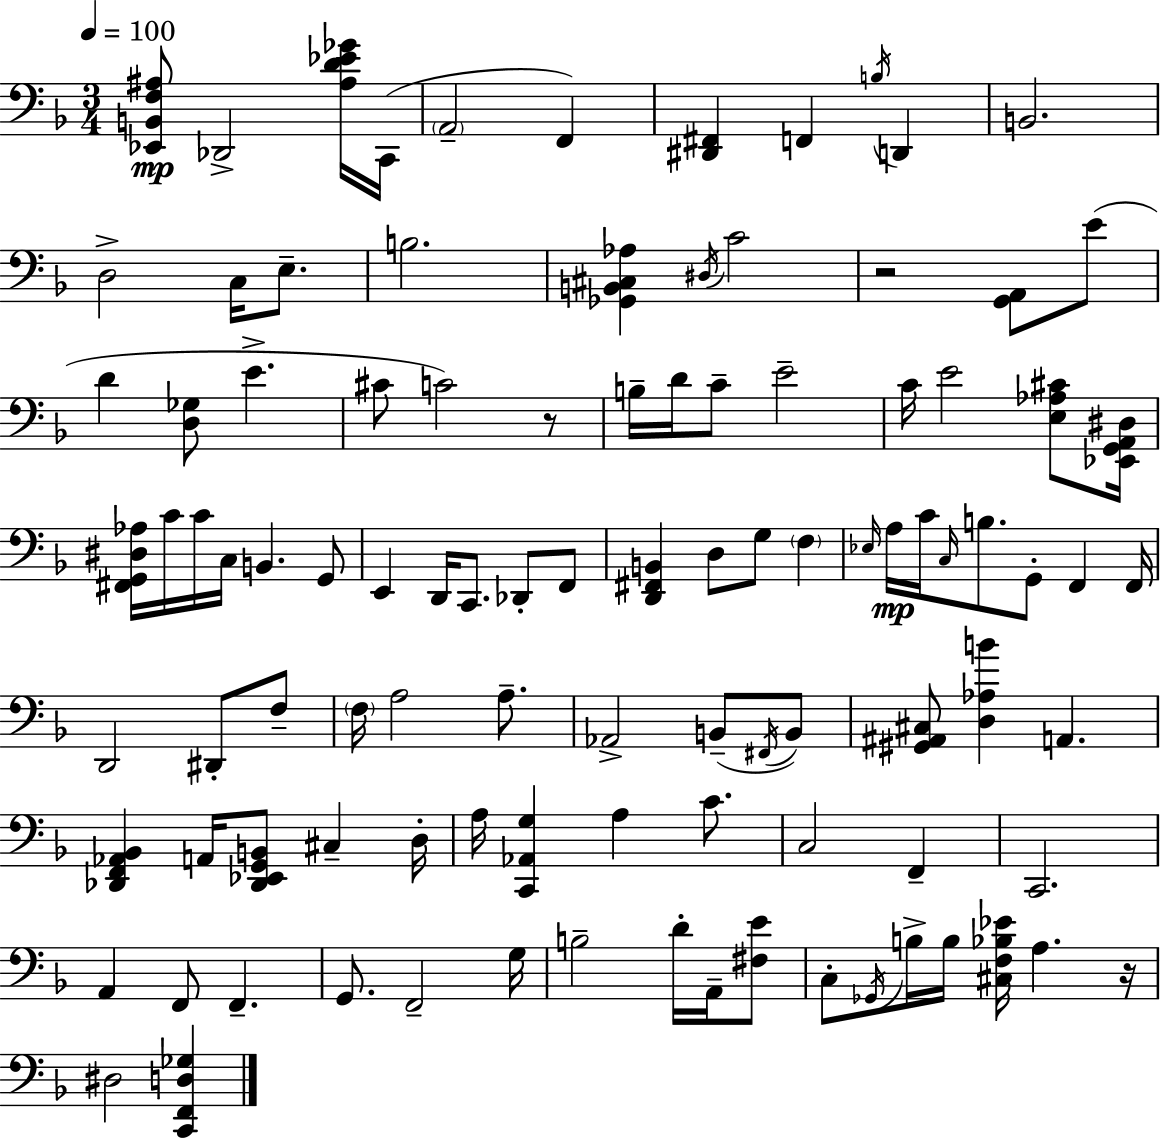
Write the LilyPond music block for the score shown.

{
  \clef bass
  \numericTimeSignature
  \time 3/4
  \key d \minor
  \tempo 4 = 100
  <ees, b, f ais>8\mp des,2-> <ais d' ees' ges'>16 c,16( | \parenthesize a,2-- f,4) | <dis, fis,>4 f,4 \acciaccatura { b16 } d,4 | b,2. | \break d2-> c16 e8.-- | b2. | <ges, b, cis aes>4 \acciaccatura { dis16 } c'2 | r2 <g, a,>8 e'8( | \break d'4 <d ges>8 e'4.-> | cis'8 c'2) r8 | b16-- d'16 c'8-- e'2-- | c'16 e'2 <e aes cis'>8 <ees, g, a, dis>16 | \break <fis, g, dis aes>16 c'16 c'16 c16 b,4. g,8 | e,4 d,16 c,8. des,8-. f,8 | <d, fis, b,>4 d8 g8 \parenthesize f4 | \grace { ees16 } a16\mp c'16 \grace { c16 } b8. g,8-. f,4 f,16 | \break d,2 dis,8-. f8-- | \parenthesize f16 a2 a8.-- | aes,2-> b,8--( \acciaccatura { fis,16 } b,8) | <gis, ais, cis>8 <d aes b'>4 a,4. | \break <des, f, aes, bes,>4 a,16 <des, ees, g, b,>8 cis4-- d16-. | a16 <c, aes, g>4 a4 c'8. | c2 f,4-- | c,2. | \break a,4 f,8 f,4.-- | g,8. f,2-- g16 | b2-- d'16-. a,16-- <fis e'>8 | c8-. \acciaccatura { ges,16 } b16-> b16 <cis f bes ees'>16 a4. r16 | \break dis2 <c, f, d ges>4 | \bar "|."
}